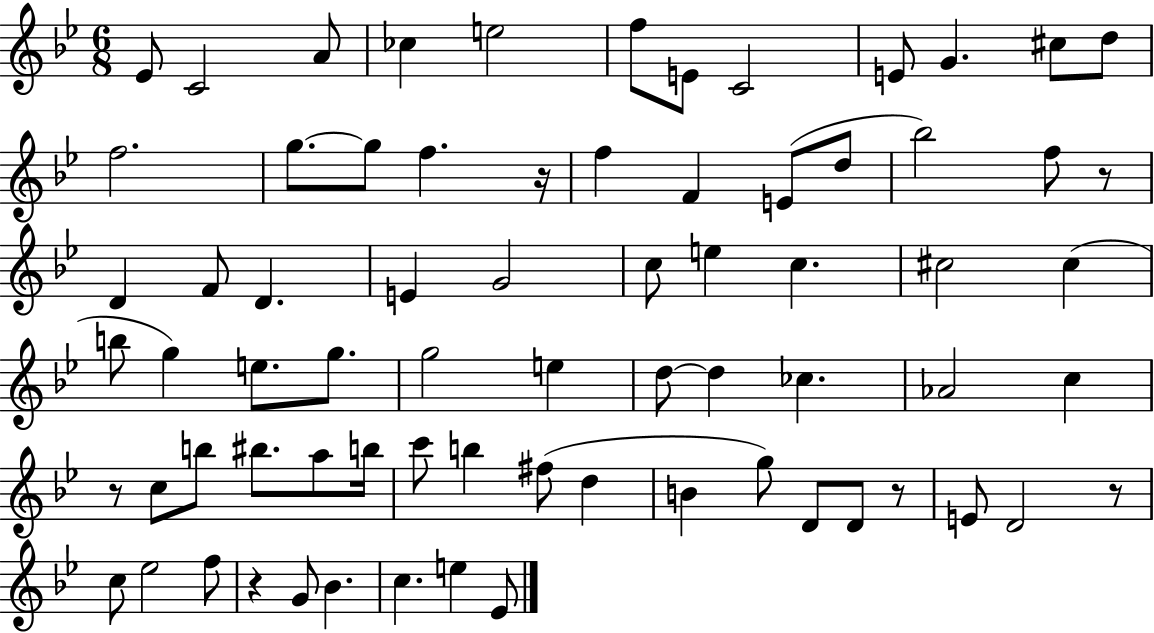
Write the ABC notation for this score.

X:1
T:
M:6/8
L:1/8
K:Bb
E C4 A | _c2 =e4 | f =E C4 | =E G3 ^c d |
f6 | g3/2- g f3 z/2 | f2 F2 (=E d | b4) f z |
D2 F D3 | =E2 G4 | c =e2 c3 | ^c4 (^c2 |
=b g2) =e3/2 g3/2 | g4 =e2 | d- d2 _c3 | _A4 c2 |
z c =b ^b3/2 a =b/2 | c' =b2 (^f d2 | =B2 g) D D z | =E D4 z |
c e4 f | z2 G B3 | c3 =e2 _E |]